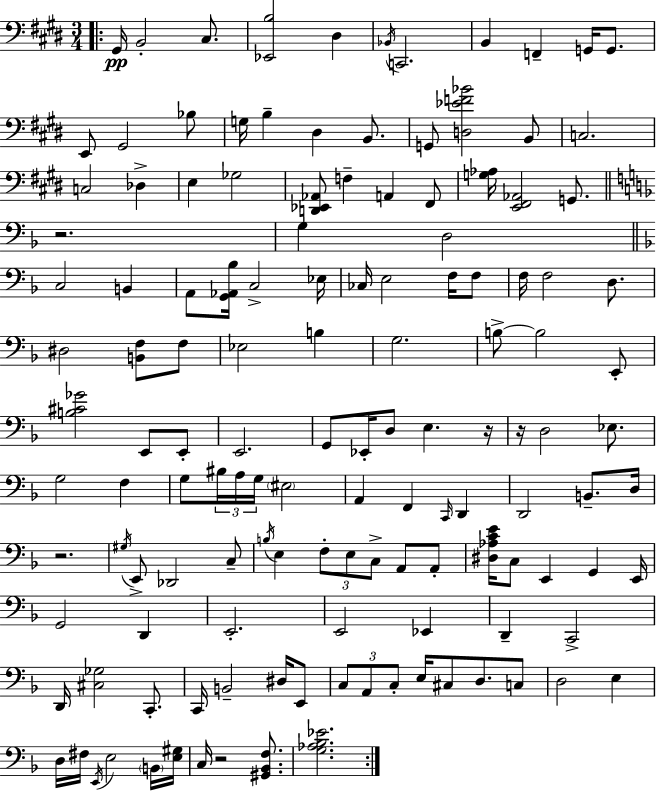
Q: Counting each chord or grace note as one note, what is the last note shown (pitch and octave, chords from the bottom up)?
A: [G3,Ab3,Bb3,Eb4]